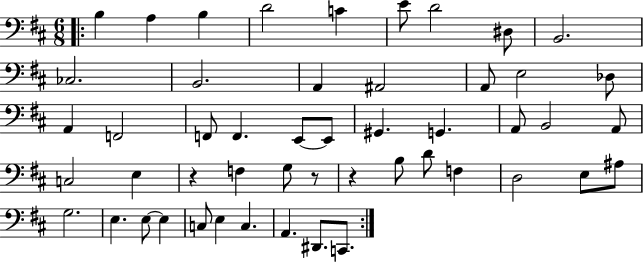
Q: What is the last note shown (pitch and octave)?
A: C2